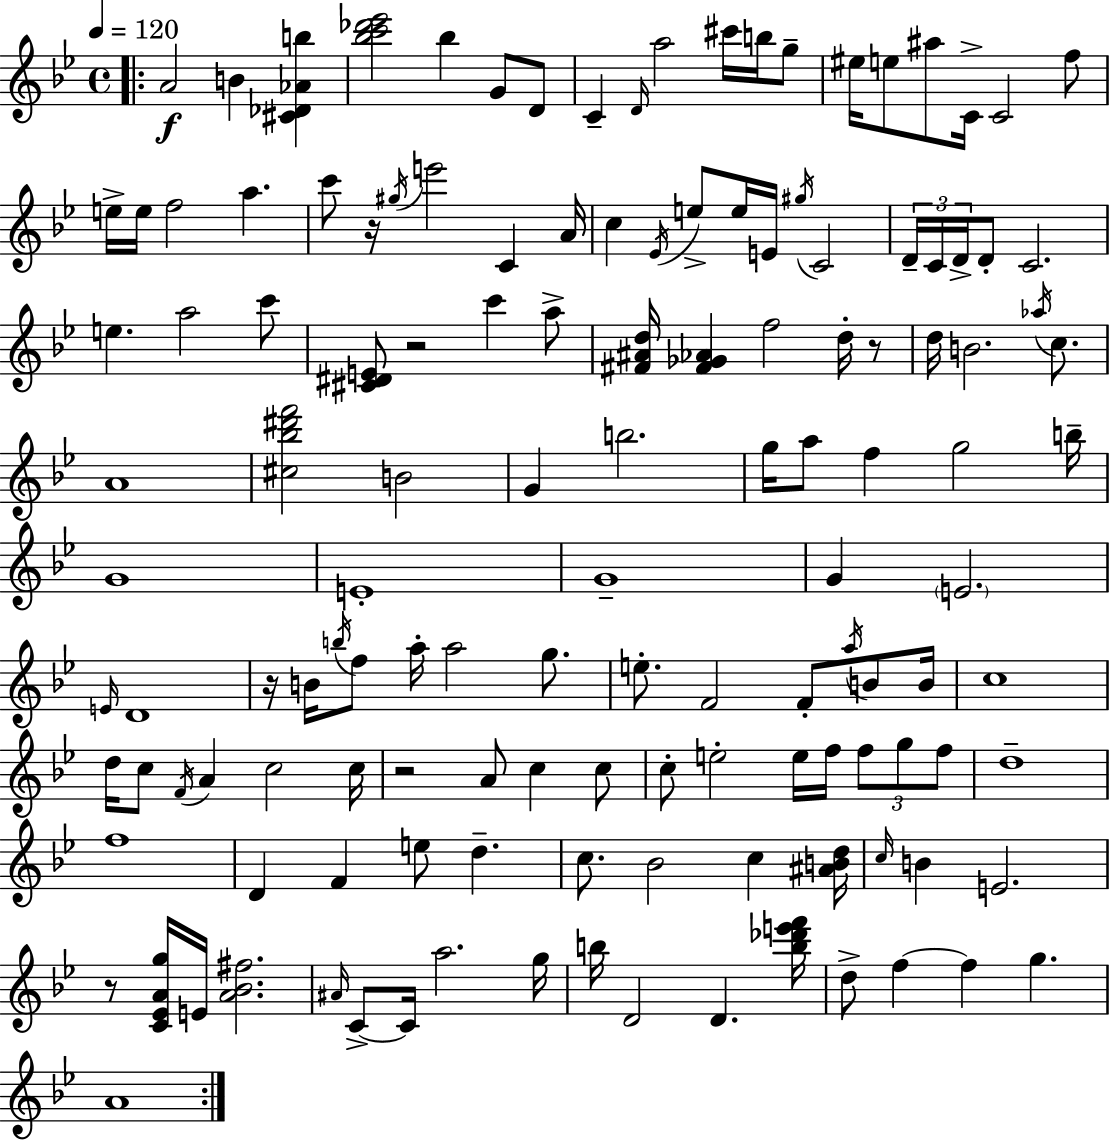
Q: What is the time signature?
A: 4/4